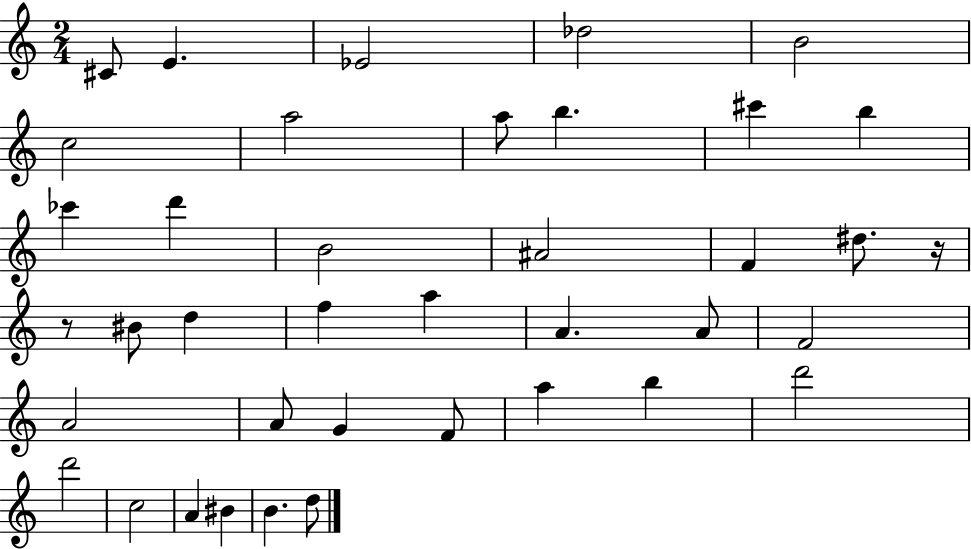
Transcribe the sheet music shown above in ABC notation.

X:1
T:
M:2/4
L:1/8
K:C
^C E3 | _E4 | _d4 | B4 |
c4 | a4 | a b3 | ^c'2 b2 |
_c'2 d'2 | B4 | ^A4 | F2 ^d3/2 z/2 |
z ^B d2 | f2 a2 | A3 A | F4 |
A4 | A G2 F | a2 b2 | d'4 |
d'4 | c4 | A2 ^B2 | B3 d |]